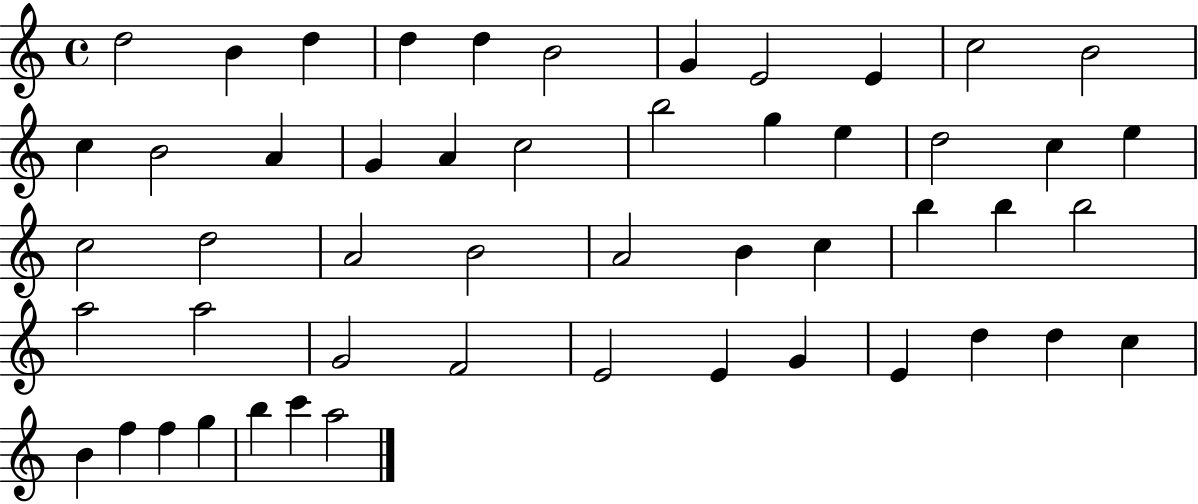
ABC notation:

X:1
T:
M:C
L:1/8
K:C
d4 B2 d2 | d2 d2 B4 | G2 E4 E2 | c4 B4 |
c2 B4 A2 | G2 A2 c4 | b4 g2 e2 | d4 c2 e2 |
c4 d4 | A4 B4 | A4 B2 c2 | b2 b2 b4 |
a4 a4 | G4 F4 | E4 E2 G2 | E2 d2 d2 c2 |
B2 f2 f2 g2 | b2 c'2 a4 |]